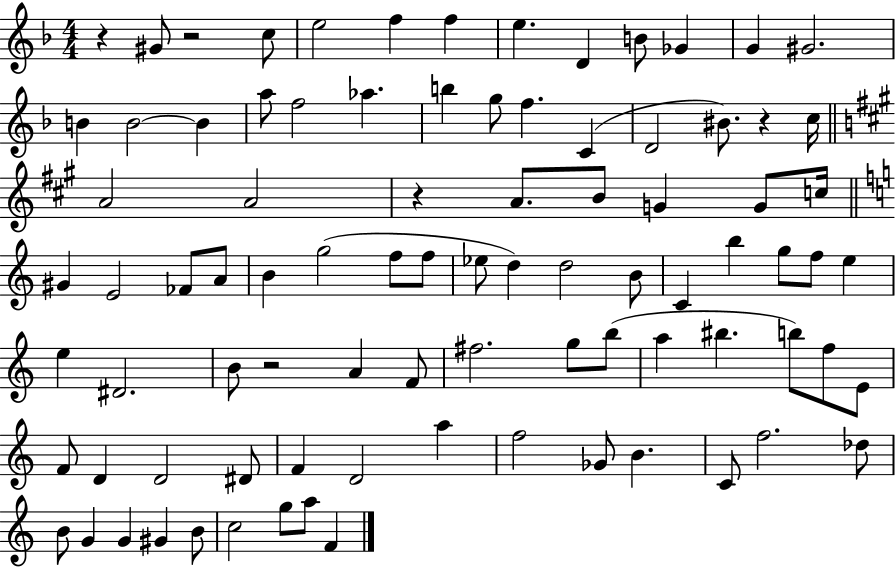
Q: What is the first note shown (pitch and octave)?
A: G#4